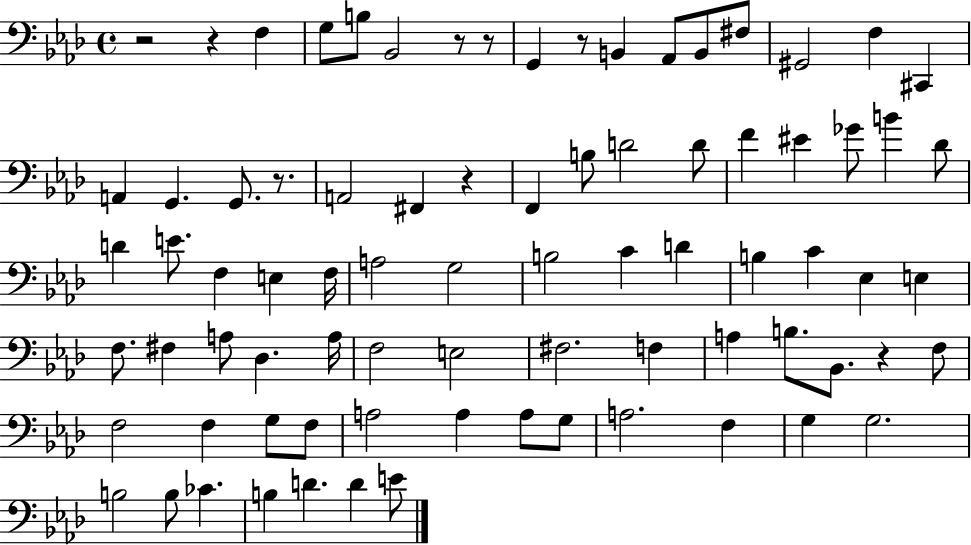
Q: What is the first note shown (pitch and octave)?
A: F3